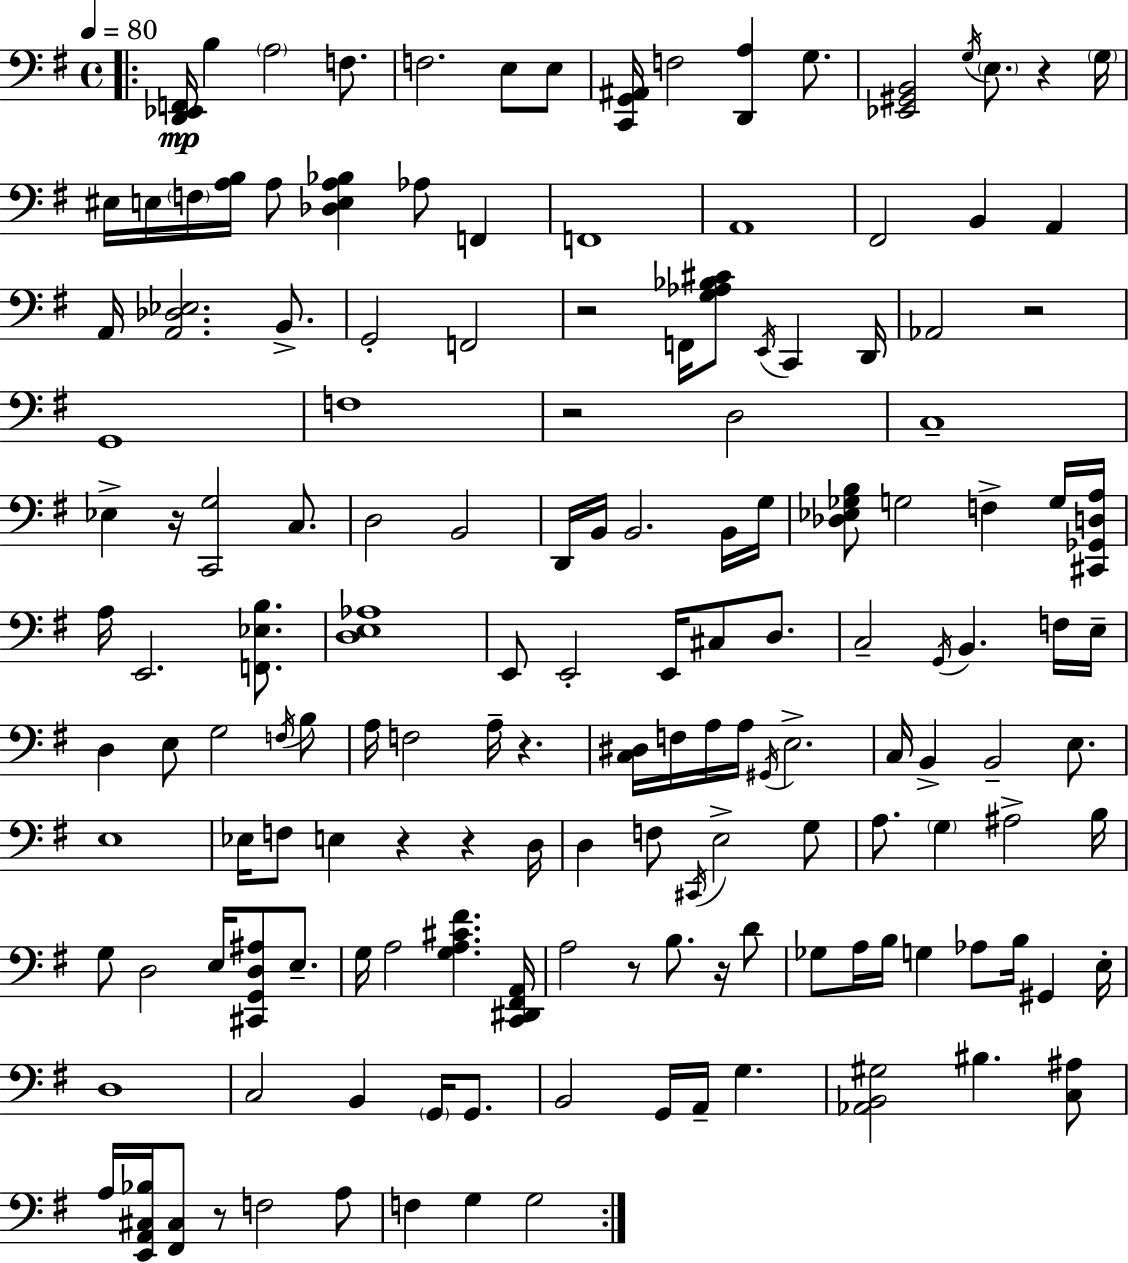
{
  \clef bass
  \time 4/4
  \defaultTimeSignature
  \key g \major
  \tempo 4 = 80
  \repeat volta 2 { \bar ".|:" <d, ees, f,>16\mp b4 \parenthesize a2 f8. | f2. e8 e8 | <c, g, ais,>16 f2 <d, a>4 g8. | <ees, gis, b,>2 \acciaccatura { g16 } \parenthesize e8. r4 \parenthesize g16 | \break eis16 e16 \parenthesize f16 <a b>16 a8 <des e a bes>4 aes8 f,4 | f,1 | a,1 | fis,2 b,4 a,4 | \break a,16 <a, des ees>2. b,8.-> | g,2-. f,2 | r2 f,16 <g aes bes cis'>8 \acciaccatura { e,16 } c,4 d,16 | aes,2 r2 | \break g,1 | f1 | r2 d2 | c1-- | \break ees4-> r16 <c, g>2 c8. | d2 b,2 | d,16 b,16 b,2. b,16 g16 | <des ees ges b>8 g2 f4-> g16 <cis, ges, d a>16 | \break a16 e,2. <f, ees b>8. | <d e aes>1 | e,8 e,2-. e,16 cis8 d8. | c2-- \acciaccatura { g,16 } b,4. f16 e16-- | \break d4 e8 g2 \acciaccatura { f16 } b8 | a16 f2 a16-- r4. | <c dis>16 f16 a16 a16 \acciaccatura { gis,16 } e2.-> | c16 b,4-> b,2-- e8. | \break e1 | ees16 f8 e4 r4 r4 d16 | d4 f8 \acciaccatura { cis,16 } e2-> g8 | a8. \parenthesize g4 ais2-> b16 | \break g8 d2 e16 <cis, g, d ais>8 e8.-- | g16 a2 <g a cis' fis'>4. <c, dis, fis, a,>16 | a2 r8 b8. r16 d'8 | ges8 a16 b16 g4 aes8 b16 gis,4 e16-. | \break d1 | c2 b,4 \parenthesize g,16 g,8. | b,2 g,16 a,16-- g4. | <aes, b, gis>2 bis4. <c ais>8 | \break a16 <e, a, cis bes>16 <fis, cis>8 r8 f2 a8 | f4 g4 g2 | }
}